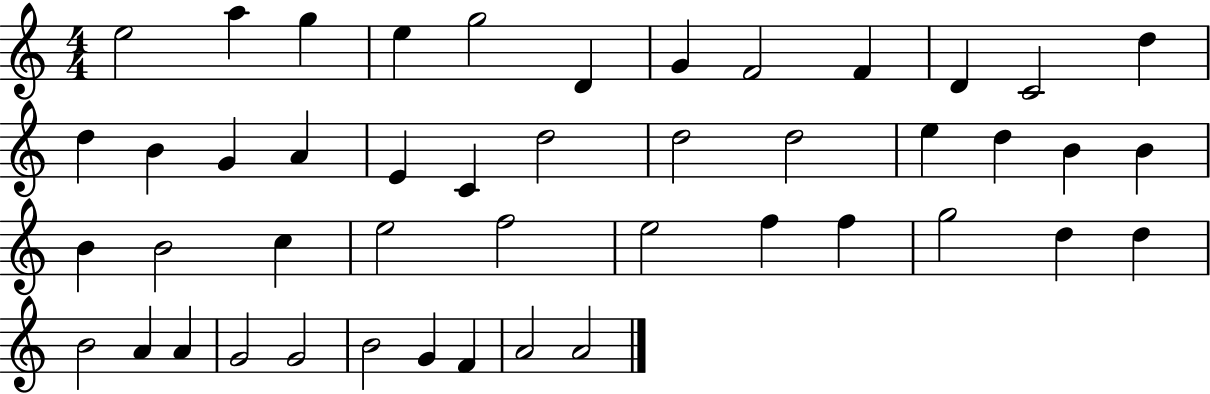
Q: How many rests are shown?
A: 0